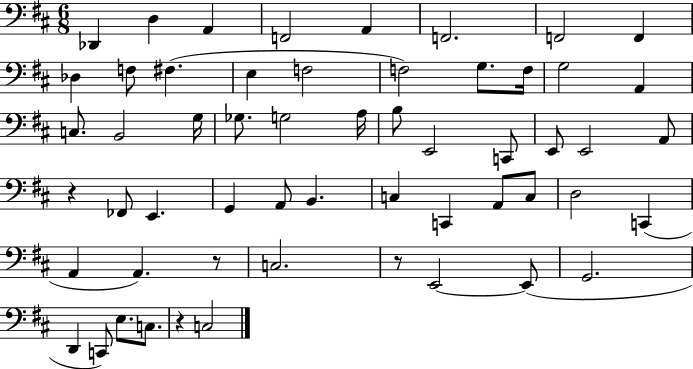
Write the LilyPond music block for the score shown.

{
  \clef bass
  \numericTimeSignature
  \time 6/8
  \key d \major
  des,4 d4 a,4 | f,2 a,4 | f,2. | f,2 f,4 | \break des4 f8 fis4.( | e4 f2 | f2) g8. f16 | g2 a,4 | \break c8. b,2 g16 | ges8. g2 a16 | b8 e,2 c,8 | e,8 e,2 a,8 | \break r4 fes,8 e,4. | g,4 a,8 b,4. | c4 c,4 a,8 c8 | d2 c,4( | \break a,4 a,4.) r8 | c2. | r8 e,2~ e,8( | g,2. | \break d,4 c,8) e8. c8. | r4 c2 | \bar "|."
}